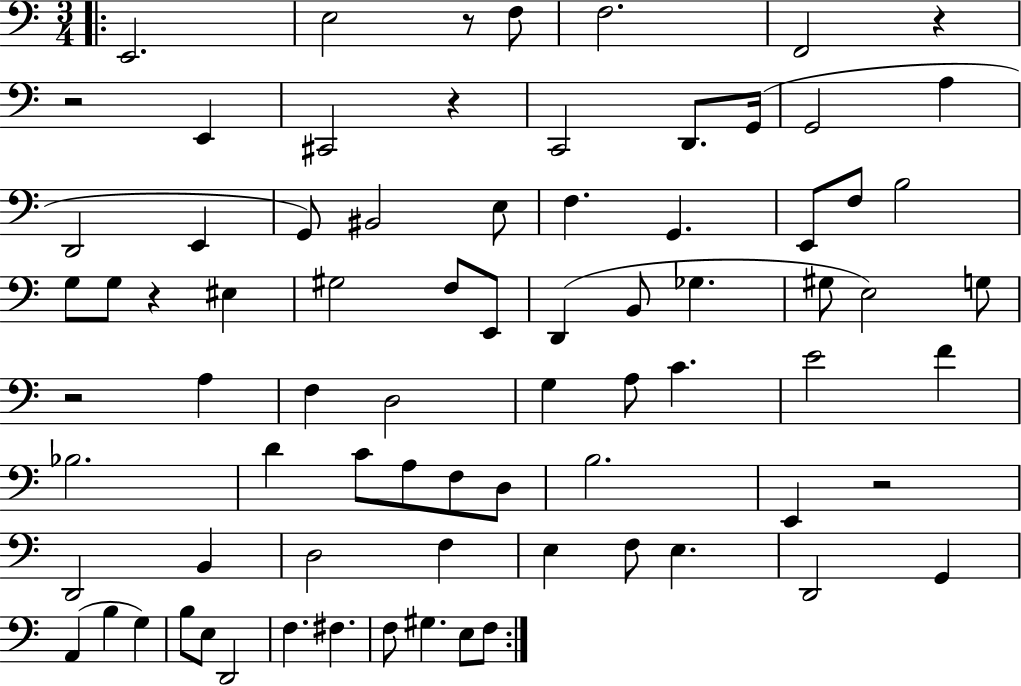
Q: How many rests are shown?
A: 7